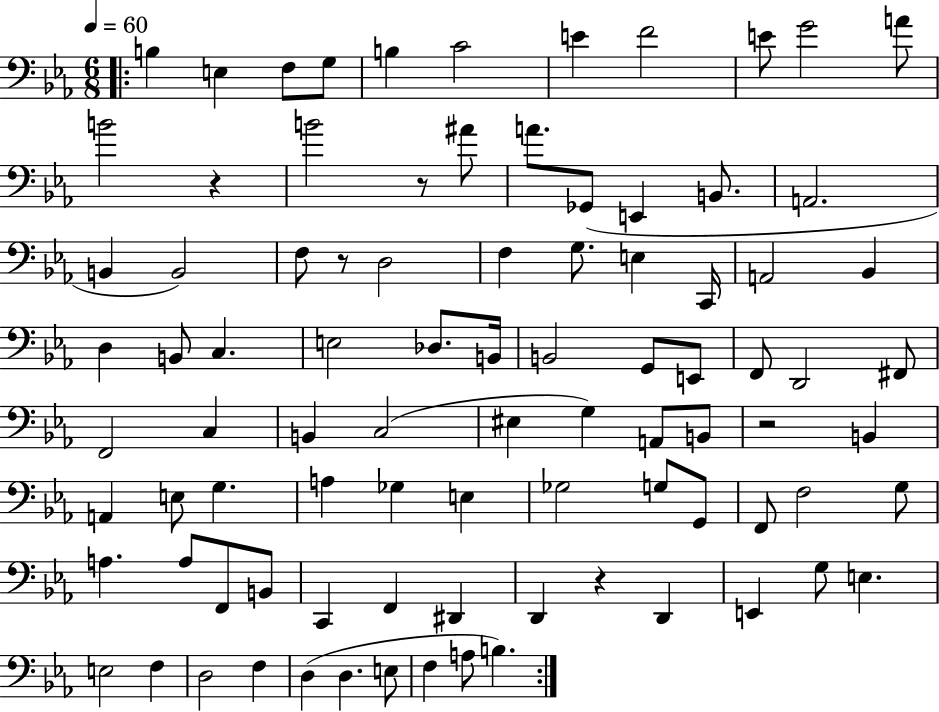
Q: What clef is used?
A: bass